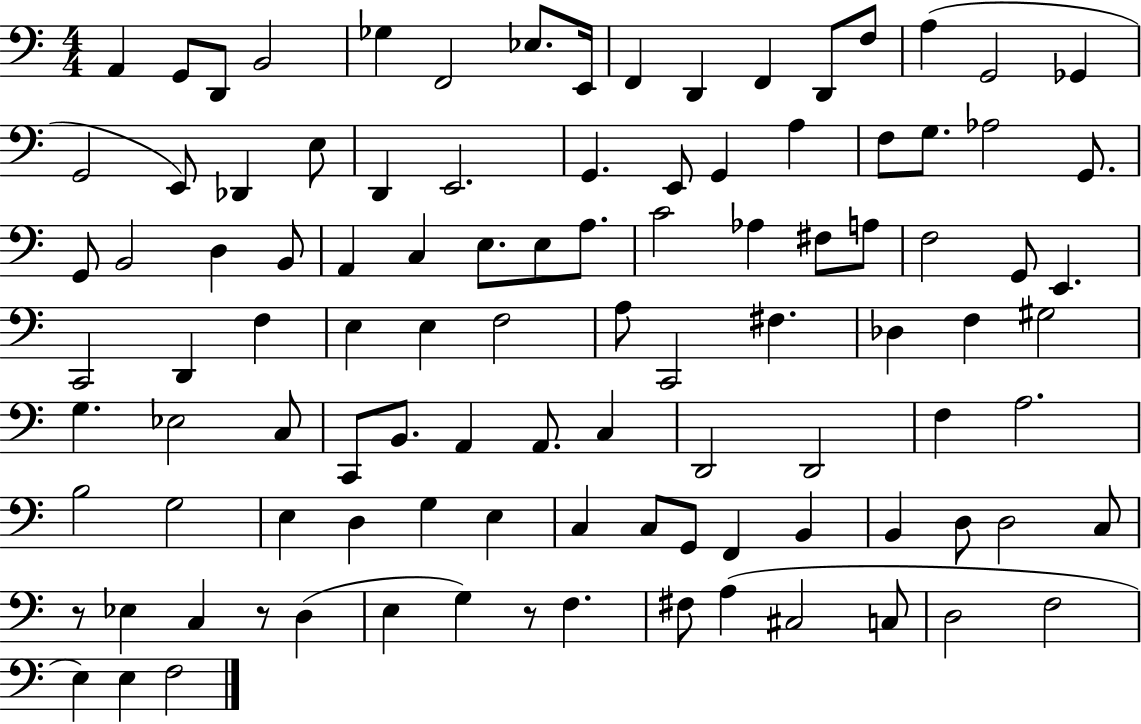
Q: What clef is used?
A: bass